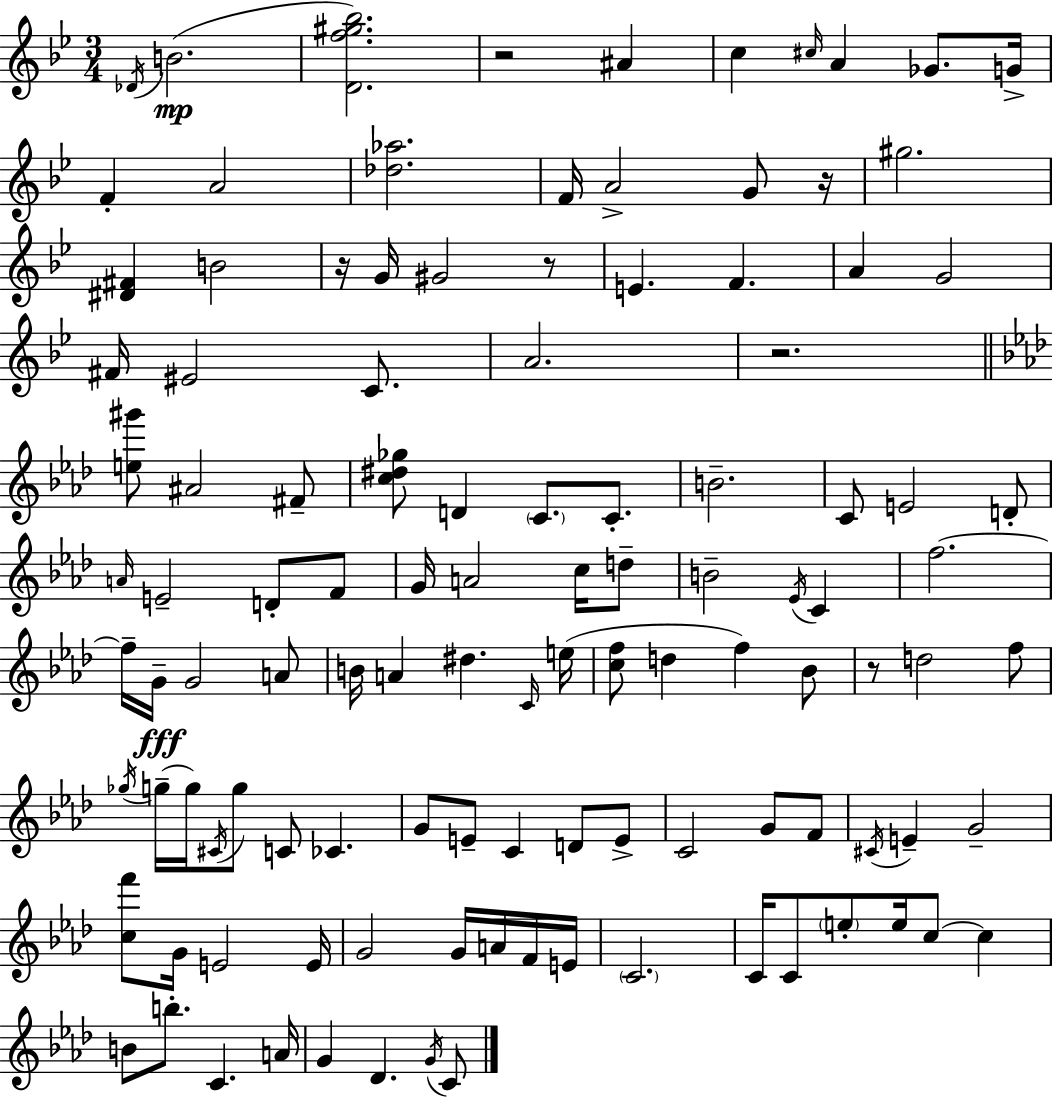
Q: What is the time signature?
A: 3/4